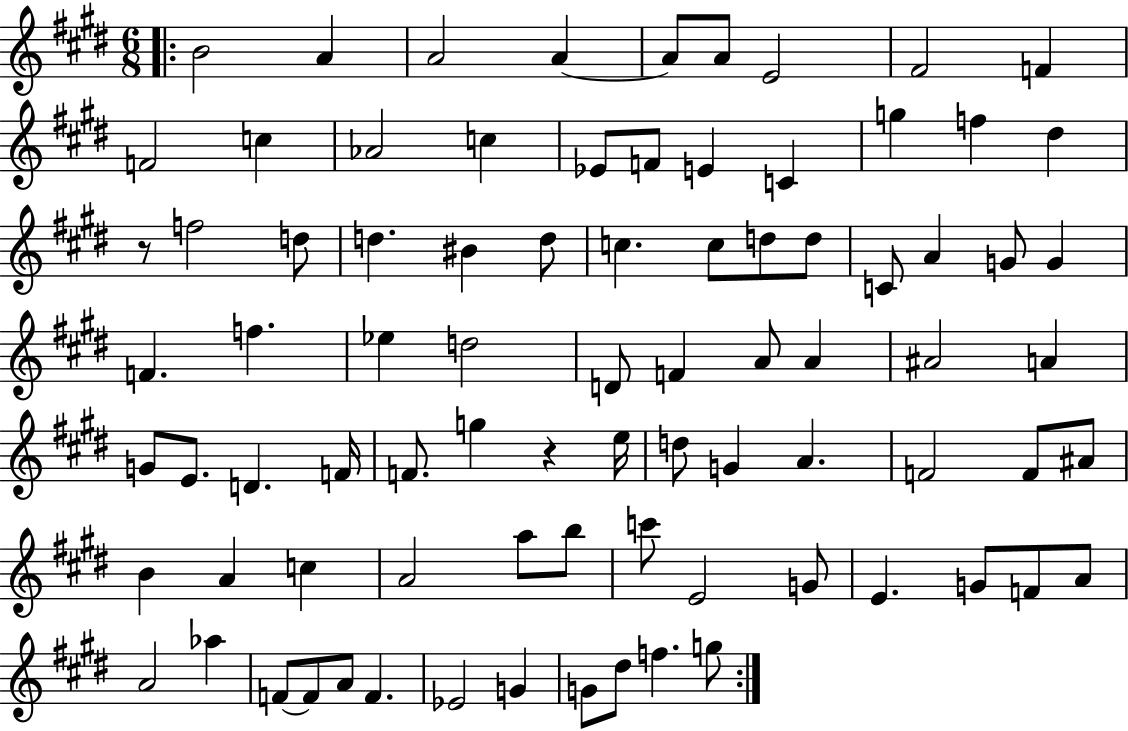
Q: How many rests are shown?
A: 2